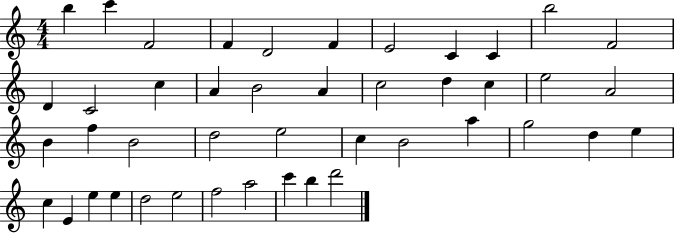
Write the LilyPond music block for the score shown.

{
  \clef treble
  \numericTimeSignature
  \time 4/4
  \key c \major
  b''4 c'''4 f'2 | f'4 d'2 f'4 | e'2 c'4 c'4 | b''2 f'2 | \break d'4 c'2 c''4 | a'4 b'2 a'4 | c''2 d''4 c''4 | e''2 a'2 | \break b'4 f''4 b'2 | d''2 e''2 | c''4 b'2 a''4 | g''2 d''4 e''4 | \break c''4 e'4 e''4 e''4 | d''2 e''2 | f''2 a''2 | c'''4 b''4 d'''2 | \break \bar "|."
}